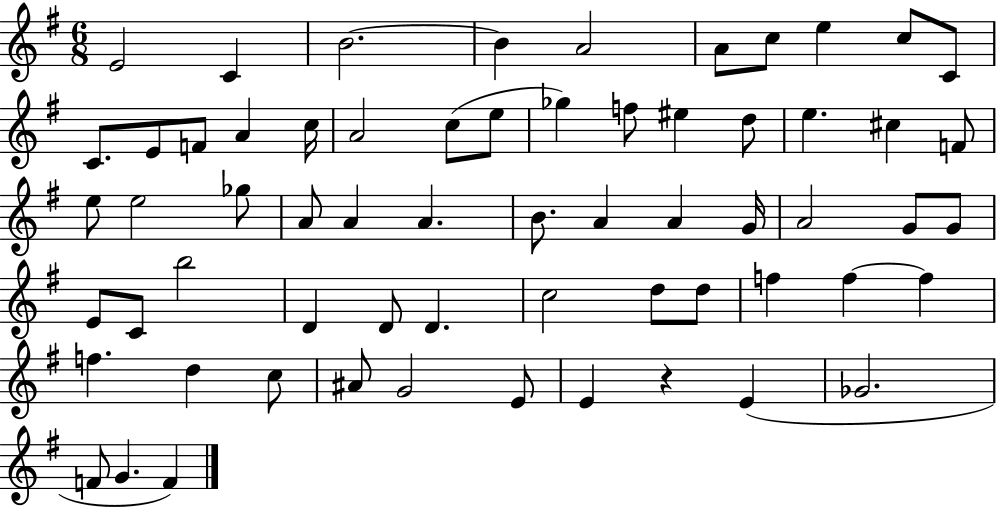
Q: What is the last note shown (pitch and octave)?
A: F4